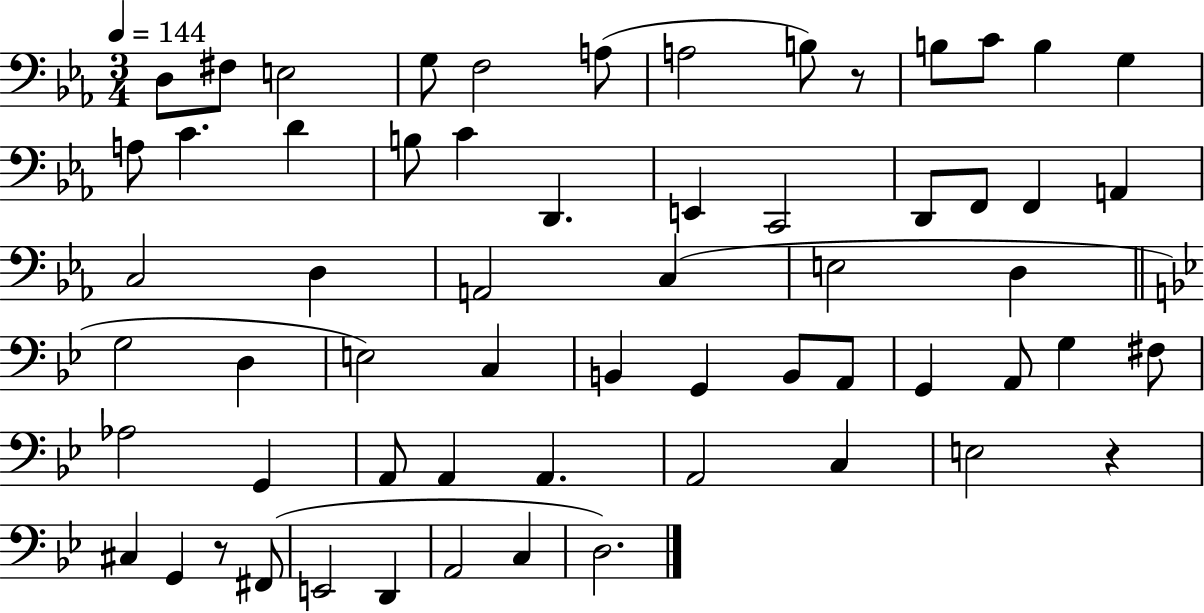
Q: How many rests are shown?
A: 3